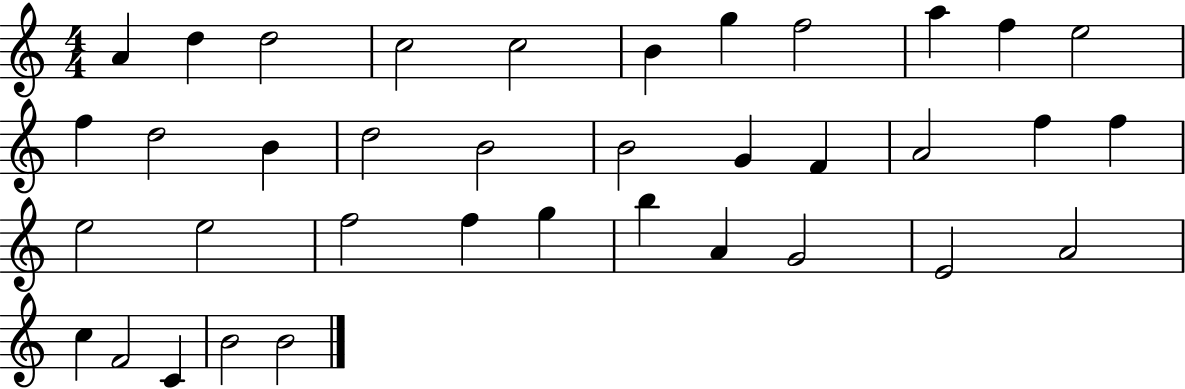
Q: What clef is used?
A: treble